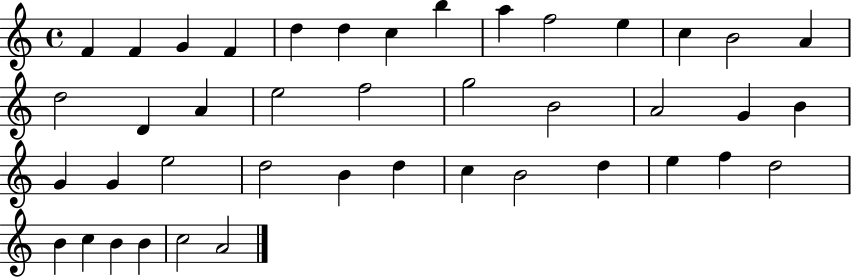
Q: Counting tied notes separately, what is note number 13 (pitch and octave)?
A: B4